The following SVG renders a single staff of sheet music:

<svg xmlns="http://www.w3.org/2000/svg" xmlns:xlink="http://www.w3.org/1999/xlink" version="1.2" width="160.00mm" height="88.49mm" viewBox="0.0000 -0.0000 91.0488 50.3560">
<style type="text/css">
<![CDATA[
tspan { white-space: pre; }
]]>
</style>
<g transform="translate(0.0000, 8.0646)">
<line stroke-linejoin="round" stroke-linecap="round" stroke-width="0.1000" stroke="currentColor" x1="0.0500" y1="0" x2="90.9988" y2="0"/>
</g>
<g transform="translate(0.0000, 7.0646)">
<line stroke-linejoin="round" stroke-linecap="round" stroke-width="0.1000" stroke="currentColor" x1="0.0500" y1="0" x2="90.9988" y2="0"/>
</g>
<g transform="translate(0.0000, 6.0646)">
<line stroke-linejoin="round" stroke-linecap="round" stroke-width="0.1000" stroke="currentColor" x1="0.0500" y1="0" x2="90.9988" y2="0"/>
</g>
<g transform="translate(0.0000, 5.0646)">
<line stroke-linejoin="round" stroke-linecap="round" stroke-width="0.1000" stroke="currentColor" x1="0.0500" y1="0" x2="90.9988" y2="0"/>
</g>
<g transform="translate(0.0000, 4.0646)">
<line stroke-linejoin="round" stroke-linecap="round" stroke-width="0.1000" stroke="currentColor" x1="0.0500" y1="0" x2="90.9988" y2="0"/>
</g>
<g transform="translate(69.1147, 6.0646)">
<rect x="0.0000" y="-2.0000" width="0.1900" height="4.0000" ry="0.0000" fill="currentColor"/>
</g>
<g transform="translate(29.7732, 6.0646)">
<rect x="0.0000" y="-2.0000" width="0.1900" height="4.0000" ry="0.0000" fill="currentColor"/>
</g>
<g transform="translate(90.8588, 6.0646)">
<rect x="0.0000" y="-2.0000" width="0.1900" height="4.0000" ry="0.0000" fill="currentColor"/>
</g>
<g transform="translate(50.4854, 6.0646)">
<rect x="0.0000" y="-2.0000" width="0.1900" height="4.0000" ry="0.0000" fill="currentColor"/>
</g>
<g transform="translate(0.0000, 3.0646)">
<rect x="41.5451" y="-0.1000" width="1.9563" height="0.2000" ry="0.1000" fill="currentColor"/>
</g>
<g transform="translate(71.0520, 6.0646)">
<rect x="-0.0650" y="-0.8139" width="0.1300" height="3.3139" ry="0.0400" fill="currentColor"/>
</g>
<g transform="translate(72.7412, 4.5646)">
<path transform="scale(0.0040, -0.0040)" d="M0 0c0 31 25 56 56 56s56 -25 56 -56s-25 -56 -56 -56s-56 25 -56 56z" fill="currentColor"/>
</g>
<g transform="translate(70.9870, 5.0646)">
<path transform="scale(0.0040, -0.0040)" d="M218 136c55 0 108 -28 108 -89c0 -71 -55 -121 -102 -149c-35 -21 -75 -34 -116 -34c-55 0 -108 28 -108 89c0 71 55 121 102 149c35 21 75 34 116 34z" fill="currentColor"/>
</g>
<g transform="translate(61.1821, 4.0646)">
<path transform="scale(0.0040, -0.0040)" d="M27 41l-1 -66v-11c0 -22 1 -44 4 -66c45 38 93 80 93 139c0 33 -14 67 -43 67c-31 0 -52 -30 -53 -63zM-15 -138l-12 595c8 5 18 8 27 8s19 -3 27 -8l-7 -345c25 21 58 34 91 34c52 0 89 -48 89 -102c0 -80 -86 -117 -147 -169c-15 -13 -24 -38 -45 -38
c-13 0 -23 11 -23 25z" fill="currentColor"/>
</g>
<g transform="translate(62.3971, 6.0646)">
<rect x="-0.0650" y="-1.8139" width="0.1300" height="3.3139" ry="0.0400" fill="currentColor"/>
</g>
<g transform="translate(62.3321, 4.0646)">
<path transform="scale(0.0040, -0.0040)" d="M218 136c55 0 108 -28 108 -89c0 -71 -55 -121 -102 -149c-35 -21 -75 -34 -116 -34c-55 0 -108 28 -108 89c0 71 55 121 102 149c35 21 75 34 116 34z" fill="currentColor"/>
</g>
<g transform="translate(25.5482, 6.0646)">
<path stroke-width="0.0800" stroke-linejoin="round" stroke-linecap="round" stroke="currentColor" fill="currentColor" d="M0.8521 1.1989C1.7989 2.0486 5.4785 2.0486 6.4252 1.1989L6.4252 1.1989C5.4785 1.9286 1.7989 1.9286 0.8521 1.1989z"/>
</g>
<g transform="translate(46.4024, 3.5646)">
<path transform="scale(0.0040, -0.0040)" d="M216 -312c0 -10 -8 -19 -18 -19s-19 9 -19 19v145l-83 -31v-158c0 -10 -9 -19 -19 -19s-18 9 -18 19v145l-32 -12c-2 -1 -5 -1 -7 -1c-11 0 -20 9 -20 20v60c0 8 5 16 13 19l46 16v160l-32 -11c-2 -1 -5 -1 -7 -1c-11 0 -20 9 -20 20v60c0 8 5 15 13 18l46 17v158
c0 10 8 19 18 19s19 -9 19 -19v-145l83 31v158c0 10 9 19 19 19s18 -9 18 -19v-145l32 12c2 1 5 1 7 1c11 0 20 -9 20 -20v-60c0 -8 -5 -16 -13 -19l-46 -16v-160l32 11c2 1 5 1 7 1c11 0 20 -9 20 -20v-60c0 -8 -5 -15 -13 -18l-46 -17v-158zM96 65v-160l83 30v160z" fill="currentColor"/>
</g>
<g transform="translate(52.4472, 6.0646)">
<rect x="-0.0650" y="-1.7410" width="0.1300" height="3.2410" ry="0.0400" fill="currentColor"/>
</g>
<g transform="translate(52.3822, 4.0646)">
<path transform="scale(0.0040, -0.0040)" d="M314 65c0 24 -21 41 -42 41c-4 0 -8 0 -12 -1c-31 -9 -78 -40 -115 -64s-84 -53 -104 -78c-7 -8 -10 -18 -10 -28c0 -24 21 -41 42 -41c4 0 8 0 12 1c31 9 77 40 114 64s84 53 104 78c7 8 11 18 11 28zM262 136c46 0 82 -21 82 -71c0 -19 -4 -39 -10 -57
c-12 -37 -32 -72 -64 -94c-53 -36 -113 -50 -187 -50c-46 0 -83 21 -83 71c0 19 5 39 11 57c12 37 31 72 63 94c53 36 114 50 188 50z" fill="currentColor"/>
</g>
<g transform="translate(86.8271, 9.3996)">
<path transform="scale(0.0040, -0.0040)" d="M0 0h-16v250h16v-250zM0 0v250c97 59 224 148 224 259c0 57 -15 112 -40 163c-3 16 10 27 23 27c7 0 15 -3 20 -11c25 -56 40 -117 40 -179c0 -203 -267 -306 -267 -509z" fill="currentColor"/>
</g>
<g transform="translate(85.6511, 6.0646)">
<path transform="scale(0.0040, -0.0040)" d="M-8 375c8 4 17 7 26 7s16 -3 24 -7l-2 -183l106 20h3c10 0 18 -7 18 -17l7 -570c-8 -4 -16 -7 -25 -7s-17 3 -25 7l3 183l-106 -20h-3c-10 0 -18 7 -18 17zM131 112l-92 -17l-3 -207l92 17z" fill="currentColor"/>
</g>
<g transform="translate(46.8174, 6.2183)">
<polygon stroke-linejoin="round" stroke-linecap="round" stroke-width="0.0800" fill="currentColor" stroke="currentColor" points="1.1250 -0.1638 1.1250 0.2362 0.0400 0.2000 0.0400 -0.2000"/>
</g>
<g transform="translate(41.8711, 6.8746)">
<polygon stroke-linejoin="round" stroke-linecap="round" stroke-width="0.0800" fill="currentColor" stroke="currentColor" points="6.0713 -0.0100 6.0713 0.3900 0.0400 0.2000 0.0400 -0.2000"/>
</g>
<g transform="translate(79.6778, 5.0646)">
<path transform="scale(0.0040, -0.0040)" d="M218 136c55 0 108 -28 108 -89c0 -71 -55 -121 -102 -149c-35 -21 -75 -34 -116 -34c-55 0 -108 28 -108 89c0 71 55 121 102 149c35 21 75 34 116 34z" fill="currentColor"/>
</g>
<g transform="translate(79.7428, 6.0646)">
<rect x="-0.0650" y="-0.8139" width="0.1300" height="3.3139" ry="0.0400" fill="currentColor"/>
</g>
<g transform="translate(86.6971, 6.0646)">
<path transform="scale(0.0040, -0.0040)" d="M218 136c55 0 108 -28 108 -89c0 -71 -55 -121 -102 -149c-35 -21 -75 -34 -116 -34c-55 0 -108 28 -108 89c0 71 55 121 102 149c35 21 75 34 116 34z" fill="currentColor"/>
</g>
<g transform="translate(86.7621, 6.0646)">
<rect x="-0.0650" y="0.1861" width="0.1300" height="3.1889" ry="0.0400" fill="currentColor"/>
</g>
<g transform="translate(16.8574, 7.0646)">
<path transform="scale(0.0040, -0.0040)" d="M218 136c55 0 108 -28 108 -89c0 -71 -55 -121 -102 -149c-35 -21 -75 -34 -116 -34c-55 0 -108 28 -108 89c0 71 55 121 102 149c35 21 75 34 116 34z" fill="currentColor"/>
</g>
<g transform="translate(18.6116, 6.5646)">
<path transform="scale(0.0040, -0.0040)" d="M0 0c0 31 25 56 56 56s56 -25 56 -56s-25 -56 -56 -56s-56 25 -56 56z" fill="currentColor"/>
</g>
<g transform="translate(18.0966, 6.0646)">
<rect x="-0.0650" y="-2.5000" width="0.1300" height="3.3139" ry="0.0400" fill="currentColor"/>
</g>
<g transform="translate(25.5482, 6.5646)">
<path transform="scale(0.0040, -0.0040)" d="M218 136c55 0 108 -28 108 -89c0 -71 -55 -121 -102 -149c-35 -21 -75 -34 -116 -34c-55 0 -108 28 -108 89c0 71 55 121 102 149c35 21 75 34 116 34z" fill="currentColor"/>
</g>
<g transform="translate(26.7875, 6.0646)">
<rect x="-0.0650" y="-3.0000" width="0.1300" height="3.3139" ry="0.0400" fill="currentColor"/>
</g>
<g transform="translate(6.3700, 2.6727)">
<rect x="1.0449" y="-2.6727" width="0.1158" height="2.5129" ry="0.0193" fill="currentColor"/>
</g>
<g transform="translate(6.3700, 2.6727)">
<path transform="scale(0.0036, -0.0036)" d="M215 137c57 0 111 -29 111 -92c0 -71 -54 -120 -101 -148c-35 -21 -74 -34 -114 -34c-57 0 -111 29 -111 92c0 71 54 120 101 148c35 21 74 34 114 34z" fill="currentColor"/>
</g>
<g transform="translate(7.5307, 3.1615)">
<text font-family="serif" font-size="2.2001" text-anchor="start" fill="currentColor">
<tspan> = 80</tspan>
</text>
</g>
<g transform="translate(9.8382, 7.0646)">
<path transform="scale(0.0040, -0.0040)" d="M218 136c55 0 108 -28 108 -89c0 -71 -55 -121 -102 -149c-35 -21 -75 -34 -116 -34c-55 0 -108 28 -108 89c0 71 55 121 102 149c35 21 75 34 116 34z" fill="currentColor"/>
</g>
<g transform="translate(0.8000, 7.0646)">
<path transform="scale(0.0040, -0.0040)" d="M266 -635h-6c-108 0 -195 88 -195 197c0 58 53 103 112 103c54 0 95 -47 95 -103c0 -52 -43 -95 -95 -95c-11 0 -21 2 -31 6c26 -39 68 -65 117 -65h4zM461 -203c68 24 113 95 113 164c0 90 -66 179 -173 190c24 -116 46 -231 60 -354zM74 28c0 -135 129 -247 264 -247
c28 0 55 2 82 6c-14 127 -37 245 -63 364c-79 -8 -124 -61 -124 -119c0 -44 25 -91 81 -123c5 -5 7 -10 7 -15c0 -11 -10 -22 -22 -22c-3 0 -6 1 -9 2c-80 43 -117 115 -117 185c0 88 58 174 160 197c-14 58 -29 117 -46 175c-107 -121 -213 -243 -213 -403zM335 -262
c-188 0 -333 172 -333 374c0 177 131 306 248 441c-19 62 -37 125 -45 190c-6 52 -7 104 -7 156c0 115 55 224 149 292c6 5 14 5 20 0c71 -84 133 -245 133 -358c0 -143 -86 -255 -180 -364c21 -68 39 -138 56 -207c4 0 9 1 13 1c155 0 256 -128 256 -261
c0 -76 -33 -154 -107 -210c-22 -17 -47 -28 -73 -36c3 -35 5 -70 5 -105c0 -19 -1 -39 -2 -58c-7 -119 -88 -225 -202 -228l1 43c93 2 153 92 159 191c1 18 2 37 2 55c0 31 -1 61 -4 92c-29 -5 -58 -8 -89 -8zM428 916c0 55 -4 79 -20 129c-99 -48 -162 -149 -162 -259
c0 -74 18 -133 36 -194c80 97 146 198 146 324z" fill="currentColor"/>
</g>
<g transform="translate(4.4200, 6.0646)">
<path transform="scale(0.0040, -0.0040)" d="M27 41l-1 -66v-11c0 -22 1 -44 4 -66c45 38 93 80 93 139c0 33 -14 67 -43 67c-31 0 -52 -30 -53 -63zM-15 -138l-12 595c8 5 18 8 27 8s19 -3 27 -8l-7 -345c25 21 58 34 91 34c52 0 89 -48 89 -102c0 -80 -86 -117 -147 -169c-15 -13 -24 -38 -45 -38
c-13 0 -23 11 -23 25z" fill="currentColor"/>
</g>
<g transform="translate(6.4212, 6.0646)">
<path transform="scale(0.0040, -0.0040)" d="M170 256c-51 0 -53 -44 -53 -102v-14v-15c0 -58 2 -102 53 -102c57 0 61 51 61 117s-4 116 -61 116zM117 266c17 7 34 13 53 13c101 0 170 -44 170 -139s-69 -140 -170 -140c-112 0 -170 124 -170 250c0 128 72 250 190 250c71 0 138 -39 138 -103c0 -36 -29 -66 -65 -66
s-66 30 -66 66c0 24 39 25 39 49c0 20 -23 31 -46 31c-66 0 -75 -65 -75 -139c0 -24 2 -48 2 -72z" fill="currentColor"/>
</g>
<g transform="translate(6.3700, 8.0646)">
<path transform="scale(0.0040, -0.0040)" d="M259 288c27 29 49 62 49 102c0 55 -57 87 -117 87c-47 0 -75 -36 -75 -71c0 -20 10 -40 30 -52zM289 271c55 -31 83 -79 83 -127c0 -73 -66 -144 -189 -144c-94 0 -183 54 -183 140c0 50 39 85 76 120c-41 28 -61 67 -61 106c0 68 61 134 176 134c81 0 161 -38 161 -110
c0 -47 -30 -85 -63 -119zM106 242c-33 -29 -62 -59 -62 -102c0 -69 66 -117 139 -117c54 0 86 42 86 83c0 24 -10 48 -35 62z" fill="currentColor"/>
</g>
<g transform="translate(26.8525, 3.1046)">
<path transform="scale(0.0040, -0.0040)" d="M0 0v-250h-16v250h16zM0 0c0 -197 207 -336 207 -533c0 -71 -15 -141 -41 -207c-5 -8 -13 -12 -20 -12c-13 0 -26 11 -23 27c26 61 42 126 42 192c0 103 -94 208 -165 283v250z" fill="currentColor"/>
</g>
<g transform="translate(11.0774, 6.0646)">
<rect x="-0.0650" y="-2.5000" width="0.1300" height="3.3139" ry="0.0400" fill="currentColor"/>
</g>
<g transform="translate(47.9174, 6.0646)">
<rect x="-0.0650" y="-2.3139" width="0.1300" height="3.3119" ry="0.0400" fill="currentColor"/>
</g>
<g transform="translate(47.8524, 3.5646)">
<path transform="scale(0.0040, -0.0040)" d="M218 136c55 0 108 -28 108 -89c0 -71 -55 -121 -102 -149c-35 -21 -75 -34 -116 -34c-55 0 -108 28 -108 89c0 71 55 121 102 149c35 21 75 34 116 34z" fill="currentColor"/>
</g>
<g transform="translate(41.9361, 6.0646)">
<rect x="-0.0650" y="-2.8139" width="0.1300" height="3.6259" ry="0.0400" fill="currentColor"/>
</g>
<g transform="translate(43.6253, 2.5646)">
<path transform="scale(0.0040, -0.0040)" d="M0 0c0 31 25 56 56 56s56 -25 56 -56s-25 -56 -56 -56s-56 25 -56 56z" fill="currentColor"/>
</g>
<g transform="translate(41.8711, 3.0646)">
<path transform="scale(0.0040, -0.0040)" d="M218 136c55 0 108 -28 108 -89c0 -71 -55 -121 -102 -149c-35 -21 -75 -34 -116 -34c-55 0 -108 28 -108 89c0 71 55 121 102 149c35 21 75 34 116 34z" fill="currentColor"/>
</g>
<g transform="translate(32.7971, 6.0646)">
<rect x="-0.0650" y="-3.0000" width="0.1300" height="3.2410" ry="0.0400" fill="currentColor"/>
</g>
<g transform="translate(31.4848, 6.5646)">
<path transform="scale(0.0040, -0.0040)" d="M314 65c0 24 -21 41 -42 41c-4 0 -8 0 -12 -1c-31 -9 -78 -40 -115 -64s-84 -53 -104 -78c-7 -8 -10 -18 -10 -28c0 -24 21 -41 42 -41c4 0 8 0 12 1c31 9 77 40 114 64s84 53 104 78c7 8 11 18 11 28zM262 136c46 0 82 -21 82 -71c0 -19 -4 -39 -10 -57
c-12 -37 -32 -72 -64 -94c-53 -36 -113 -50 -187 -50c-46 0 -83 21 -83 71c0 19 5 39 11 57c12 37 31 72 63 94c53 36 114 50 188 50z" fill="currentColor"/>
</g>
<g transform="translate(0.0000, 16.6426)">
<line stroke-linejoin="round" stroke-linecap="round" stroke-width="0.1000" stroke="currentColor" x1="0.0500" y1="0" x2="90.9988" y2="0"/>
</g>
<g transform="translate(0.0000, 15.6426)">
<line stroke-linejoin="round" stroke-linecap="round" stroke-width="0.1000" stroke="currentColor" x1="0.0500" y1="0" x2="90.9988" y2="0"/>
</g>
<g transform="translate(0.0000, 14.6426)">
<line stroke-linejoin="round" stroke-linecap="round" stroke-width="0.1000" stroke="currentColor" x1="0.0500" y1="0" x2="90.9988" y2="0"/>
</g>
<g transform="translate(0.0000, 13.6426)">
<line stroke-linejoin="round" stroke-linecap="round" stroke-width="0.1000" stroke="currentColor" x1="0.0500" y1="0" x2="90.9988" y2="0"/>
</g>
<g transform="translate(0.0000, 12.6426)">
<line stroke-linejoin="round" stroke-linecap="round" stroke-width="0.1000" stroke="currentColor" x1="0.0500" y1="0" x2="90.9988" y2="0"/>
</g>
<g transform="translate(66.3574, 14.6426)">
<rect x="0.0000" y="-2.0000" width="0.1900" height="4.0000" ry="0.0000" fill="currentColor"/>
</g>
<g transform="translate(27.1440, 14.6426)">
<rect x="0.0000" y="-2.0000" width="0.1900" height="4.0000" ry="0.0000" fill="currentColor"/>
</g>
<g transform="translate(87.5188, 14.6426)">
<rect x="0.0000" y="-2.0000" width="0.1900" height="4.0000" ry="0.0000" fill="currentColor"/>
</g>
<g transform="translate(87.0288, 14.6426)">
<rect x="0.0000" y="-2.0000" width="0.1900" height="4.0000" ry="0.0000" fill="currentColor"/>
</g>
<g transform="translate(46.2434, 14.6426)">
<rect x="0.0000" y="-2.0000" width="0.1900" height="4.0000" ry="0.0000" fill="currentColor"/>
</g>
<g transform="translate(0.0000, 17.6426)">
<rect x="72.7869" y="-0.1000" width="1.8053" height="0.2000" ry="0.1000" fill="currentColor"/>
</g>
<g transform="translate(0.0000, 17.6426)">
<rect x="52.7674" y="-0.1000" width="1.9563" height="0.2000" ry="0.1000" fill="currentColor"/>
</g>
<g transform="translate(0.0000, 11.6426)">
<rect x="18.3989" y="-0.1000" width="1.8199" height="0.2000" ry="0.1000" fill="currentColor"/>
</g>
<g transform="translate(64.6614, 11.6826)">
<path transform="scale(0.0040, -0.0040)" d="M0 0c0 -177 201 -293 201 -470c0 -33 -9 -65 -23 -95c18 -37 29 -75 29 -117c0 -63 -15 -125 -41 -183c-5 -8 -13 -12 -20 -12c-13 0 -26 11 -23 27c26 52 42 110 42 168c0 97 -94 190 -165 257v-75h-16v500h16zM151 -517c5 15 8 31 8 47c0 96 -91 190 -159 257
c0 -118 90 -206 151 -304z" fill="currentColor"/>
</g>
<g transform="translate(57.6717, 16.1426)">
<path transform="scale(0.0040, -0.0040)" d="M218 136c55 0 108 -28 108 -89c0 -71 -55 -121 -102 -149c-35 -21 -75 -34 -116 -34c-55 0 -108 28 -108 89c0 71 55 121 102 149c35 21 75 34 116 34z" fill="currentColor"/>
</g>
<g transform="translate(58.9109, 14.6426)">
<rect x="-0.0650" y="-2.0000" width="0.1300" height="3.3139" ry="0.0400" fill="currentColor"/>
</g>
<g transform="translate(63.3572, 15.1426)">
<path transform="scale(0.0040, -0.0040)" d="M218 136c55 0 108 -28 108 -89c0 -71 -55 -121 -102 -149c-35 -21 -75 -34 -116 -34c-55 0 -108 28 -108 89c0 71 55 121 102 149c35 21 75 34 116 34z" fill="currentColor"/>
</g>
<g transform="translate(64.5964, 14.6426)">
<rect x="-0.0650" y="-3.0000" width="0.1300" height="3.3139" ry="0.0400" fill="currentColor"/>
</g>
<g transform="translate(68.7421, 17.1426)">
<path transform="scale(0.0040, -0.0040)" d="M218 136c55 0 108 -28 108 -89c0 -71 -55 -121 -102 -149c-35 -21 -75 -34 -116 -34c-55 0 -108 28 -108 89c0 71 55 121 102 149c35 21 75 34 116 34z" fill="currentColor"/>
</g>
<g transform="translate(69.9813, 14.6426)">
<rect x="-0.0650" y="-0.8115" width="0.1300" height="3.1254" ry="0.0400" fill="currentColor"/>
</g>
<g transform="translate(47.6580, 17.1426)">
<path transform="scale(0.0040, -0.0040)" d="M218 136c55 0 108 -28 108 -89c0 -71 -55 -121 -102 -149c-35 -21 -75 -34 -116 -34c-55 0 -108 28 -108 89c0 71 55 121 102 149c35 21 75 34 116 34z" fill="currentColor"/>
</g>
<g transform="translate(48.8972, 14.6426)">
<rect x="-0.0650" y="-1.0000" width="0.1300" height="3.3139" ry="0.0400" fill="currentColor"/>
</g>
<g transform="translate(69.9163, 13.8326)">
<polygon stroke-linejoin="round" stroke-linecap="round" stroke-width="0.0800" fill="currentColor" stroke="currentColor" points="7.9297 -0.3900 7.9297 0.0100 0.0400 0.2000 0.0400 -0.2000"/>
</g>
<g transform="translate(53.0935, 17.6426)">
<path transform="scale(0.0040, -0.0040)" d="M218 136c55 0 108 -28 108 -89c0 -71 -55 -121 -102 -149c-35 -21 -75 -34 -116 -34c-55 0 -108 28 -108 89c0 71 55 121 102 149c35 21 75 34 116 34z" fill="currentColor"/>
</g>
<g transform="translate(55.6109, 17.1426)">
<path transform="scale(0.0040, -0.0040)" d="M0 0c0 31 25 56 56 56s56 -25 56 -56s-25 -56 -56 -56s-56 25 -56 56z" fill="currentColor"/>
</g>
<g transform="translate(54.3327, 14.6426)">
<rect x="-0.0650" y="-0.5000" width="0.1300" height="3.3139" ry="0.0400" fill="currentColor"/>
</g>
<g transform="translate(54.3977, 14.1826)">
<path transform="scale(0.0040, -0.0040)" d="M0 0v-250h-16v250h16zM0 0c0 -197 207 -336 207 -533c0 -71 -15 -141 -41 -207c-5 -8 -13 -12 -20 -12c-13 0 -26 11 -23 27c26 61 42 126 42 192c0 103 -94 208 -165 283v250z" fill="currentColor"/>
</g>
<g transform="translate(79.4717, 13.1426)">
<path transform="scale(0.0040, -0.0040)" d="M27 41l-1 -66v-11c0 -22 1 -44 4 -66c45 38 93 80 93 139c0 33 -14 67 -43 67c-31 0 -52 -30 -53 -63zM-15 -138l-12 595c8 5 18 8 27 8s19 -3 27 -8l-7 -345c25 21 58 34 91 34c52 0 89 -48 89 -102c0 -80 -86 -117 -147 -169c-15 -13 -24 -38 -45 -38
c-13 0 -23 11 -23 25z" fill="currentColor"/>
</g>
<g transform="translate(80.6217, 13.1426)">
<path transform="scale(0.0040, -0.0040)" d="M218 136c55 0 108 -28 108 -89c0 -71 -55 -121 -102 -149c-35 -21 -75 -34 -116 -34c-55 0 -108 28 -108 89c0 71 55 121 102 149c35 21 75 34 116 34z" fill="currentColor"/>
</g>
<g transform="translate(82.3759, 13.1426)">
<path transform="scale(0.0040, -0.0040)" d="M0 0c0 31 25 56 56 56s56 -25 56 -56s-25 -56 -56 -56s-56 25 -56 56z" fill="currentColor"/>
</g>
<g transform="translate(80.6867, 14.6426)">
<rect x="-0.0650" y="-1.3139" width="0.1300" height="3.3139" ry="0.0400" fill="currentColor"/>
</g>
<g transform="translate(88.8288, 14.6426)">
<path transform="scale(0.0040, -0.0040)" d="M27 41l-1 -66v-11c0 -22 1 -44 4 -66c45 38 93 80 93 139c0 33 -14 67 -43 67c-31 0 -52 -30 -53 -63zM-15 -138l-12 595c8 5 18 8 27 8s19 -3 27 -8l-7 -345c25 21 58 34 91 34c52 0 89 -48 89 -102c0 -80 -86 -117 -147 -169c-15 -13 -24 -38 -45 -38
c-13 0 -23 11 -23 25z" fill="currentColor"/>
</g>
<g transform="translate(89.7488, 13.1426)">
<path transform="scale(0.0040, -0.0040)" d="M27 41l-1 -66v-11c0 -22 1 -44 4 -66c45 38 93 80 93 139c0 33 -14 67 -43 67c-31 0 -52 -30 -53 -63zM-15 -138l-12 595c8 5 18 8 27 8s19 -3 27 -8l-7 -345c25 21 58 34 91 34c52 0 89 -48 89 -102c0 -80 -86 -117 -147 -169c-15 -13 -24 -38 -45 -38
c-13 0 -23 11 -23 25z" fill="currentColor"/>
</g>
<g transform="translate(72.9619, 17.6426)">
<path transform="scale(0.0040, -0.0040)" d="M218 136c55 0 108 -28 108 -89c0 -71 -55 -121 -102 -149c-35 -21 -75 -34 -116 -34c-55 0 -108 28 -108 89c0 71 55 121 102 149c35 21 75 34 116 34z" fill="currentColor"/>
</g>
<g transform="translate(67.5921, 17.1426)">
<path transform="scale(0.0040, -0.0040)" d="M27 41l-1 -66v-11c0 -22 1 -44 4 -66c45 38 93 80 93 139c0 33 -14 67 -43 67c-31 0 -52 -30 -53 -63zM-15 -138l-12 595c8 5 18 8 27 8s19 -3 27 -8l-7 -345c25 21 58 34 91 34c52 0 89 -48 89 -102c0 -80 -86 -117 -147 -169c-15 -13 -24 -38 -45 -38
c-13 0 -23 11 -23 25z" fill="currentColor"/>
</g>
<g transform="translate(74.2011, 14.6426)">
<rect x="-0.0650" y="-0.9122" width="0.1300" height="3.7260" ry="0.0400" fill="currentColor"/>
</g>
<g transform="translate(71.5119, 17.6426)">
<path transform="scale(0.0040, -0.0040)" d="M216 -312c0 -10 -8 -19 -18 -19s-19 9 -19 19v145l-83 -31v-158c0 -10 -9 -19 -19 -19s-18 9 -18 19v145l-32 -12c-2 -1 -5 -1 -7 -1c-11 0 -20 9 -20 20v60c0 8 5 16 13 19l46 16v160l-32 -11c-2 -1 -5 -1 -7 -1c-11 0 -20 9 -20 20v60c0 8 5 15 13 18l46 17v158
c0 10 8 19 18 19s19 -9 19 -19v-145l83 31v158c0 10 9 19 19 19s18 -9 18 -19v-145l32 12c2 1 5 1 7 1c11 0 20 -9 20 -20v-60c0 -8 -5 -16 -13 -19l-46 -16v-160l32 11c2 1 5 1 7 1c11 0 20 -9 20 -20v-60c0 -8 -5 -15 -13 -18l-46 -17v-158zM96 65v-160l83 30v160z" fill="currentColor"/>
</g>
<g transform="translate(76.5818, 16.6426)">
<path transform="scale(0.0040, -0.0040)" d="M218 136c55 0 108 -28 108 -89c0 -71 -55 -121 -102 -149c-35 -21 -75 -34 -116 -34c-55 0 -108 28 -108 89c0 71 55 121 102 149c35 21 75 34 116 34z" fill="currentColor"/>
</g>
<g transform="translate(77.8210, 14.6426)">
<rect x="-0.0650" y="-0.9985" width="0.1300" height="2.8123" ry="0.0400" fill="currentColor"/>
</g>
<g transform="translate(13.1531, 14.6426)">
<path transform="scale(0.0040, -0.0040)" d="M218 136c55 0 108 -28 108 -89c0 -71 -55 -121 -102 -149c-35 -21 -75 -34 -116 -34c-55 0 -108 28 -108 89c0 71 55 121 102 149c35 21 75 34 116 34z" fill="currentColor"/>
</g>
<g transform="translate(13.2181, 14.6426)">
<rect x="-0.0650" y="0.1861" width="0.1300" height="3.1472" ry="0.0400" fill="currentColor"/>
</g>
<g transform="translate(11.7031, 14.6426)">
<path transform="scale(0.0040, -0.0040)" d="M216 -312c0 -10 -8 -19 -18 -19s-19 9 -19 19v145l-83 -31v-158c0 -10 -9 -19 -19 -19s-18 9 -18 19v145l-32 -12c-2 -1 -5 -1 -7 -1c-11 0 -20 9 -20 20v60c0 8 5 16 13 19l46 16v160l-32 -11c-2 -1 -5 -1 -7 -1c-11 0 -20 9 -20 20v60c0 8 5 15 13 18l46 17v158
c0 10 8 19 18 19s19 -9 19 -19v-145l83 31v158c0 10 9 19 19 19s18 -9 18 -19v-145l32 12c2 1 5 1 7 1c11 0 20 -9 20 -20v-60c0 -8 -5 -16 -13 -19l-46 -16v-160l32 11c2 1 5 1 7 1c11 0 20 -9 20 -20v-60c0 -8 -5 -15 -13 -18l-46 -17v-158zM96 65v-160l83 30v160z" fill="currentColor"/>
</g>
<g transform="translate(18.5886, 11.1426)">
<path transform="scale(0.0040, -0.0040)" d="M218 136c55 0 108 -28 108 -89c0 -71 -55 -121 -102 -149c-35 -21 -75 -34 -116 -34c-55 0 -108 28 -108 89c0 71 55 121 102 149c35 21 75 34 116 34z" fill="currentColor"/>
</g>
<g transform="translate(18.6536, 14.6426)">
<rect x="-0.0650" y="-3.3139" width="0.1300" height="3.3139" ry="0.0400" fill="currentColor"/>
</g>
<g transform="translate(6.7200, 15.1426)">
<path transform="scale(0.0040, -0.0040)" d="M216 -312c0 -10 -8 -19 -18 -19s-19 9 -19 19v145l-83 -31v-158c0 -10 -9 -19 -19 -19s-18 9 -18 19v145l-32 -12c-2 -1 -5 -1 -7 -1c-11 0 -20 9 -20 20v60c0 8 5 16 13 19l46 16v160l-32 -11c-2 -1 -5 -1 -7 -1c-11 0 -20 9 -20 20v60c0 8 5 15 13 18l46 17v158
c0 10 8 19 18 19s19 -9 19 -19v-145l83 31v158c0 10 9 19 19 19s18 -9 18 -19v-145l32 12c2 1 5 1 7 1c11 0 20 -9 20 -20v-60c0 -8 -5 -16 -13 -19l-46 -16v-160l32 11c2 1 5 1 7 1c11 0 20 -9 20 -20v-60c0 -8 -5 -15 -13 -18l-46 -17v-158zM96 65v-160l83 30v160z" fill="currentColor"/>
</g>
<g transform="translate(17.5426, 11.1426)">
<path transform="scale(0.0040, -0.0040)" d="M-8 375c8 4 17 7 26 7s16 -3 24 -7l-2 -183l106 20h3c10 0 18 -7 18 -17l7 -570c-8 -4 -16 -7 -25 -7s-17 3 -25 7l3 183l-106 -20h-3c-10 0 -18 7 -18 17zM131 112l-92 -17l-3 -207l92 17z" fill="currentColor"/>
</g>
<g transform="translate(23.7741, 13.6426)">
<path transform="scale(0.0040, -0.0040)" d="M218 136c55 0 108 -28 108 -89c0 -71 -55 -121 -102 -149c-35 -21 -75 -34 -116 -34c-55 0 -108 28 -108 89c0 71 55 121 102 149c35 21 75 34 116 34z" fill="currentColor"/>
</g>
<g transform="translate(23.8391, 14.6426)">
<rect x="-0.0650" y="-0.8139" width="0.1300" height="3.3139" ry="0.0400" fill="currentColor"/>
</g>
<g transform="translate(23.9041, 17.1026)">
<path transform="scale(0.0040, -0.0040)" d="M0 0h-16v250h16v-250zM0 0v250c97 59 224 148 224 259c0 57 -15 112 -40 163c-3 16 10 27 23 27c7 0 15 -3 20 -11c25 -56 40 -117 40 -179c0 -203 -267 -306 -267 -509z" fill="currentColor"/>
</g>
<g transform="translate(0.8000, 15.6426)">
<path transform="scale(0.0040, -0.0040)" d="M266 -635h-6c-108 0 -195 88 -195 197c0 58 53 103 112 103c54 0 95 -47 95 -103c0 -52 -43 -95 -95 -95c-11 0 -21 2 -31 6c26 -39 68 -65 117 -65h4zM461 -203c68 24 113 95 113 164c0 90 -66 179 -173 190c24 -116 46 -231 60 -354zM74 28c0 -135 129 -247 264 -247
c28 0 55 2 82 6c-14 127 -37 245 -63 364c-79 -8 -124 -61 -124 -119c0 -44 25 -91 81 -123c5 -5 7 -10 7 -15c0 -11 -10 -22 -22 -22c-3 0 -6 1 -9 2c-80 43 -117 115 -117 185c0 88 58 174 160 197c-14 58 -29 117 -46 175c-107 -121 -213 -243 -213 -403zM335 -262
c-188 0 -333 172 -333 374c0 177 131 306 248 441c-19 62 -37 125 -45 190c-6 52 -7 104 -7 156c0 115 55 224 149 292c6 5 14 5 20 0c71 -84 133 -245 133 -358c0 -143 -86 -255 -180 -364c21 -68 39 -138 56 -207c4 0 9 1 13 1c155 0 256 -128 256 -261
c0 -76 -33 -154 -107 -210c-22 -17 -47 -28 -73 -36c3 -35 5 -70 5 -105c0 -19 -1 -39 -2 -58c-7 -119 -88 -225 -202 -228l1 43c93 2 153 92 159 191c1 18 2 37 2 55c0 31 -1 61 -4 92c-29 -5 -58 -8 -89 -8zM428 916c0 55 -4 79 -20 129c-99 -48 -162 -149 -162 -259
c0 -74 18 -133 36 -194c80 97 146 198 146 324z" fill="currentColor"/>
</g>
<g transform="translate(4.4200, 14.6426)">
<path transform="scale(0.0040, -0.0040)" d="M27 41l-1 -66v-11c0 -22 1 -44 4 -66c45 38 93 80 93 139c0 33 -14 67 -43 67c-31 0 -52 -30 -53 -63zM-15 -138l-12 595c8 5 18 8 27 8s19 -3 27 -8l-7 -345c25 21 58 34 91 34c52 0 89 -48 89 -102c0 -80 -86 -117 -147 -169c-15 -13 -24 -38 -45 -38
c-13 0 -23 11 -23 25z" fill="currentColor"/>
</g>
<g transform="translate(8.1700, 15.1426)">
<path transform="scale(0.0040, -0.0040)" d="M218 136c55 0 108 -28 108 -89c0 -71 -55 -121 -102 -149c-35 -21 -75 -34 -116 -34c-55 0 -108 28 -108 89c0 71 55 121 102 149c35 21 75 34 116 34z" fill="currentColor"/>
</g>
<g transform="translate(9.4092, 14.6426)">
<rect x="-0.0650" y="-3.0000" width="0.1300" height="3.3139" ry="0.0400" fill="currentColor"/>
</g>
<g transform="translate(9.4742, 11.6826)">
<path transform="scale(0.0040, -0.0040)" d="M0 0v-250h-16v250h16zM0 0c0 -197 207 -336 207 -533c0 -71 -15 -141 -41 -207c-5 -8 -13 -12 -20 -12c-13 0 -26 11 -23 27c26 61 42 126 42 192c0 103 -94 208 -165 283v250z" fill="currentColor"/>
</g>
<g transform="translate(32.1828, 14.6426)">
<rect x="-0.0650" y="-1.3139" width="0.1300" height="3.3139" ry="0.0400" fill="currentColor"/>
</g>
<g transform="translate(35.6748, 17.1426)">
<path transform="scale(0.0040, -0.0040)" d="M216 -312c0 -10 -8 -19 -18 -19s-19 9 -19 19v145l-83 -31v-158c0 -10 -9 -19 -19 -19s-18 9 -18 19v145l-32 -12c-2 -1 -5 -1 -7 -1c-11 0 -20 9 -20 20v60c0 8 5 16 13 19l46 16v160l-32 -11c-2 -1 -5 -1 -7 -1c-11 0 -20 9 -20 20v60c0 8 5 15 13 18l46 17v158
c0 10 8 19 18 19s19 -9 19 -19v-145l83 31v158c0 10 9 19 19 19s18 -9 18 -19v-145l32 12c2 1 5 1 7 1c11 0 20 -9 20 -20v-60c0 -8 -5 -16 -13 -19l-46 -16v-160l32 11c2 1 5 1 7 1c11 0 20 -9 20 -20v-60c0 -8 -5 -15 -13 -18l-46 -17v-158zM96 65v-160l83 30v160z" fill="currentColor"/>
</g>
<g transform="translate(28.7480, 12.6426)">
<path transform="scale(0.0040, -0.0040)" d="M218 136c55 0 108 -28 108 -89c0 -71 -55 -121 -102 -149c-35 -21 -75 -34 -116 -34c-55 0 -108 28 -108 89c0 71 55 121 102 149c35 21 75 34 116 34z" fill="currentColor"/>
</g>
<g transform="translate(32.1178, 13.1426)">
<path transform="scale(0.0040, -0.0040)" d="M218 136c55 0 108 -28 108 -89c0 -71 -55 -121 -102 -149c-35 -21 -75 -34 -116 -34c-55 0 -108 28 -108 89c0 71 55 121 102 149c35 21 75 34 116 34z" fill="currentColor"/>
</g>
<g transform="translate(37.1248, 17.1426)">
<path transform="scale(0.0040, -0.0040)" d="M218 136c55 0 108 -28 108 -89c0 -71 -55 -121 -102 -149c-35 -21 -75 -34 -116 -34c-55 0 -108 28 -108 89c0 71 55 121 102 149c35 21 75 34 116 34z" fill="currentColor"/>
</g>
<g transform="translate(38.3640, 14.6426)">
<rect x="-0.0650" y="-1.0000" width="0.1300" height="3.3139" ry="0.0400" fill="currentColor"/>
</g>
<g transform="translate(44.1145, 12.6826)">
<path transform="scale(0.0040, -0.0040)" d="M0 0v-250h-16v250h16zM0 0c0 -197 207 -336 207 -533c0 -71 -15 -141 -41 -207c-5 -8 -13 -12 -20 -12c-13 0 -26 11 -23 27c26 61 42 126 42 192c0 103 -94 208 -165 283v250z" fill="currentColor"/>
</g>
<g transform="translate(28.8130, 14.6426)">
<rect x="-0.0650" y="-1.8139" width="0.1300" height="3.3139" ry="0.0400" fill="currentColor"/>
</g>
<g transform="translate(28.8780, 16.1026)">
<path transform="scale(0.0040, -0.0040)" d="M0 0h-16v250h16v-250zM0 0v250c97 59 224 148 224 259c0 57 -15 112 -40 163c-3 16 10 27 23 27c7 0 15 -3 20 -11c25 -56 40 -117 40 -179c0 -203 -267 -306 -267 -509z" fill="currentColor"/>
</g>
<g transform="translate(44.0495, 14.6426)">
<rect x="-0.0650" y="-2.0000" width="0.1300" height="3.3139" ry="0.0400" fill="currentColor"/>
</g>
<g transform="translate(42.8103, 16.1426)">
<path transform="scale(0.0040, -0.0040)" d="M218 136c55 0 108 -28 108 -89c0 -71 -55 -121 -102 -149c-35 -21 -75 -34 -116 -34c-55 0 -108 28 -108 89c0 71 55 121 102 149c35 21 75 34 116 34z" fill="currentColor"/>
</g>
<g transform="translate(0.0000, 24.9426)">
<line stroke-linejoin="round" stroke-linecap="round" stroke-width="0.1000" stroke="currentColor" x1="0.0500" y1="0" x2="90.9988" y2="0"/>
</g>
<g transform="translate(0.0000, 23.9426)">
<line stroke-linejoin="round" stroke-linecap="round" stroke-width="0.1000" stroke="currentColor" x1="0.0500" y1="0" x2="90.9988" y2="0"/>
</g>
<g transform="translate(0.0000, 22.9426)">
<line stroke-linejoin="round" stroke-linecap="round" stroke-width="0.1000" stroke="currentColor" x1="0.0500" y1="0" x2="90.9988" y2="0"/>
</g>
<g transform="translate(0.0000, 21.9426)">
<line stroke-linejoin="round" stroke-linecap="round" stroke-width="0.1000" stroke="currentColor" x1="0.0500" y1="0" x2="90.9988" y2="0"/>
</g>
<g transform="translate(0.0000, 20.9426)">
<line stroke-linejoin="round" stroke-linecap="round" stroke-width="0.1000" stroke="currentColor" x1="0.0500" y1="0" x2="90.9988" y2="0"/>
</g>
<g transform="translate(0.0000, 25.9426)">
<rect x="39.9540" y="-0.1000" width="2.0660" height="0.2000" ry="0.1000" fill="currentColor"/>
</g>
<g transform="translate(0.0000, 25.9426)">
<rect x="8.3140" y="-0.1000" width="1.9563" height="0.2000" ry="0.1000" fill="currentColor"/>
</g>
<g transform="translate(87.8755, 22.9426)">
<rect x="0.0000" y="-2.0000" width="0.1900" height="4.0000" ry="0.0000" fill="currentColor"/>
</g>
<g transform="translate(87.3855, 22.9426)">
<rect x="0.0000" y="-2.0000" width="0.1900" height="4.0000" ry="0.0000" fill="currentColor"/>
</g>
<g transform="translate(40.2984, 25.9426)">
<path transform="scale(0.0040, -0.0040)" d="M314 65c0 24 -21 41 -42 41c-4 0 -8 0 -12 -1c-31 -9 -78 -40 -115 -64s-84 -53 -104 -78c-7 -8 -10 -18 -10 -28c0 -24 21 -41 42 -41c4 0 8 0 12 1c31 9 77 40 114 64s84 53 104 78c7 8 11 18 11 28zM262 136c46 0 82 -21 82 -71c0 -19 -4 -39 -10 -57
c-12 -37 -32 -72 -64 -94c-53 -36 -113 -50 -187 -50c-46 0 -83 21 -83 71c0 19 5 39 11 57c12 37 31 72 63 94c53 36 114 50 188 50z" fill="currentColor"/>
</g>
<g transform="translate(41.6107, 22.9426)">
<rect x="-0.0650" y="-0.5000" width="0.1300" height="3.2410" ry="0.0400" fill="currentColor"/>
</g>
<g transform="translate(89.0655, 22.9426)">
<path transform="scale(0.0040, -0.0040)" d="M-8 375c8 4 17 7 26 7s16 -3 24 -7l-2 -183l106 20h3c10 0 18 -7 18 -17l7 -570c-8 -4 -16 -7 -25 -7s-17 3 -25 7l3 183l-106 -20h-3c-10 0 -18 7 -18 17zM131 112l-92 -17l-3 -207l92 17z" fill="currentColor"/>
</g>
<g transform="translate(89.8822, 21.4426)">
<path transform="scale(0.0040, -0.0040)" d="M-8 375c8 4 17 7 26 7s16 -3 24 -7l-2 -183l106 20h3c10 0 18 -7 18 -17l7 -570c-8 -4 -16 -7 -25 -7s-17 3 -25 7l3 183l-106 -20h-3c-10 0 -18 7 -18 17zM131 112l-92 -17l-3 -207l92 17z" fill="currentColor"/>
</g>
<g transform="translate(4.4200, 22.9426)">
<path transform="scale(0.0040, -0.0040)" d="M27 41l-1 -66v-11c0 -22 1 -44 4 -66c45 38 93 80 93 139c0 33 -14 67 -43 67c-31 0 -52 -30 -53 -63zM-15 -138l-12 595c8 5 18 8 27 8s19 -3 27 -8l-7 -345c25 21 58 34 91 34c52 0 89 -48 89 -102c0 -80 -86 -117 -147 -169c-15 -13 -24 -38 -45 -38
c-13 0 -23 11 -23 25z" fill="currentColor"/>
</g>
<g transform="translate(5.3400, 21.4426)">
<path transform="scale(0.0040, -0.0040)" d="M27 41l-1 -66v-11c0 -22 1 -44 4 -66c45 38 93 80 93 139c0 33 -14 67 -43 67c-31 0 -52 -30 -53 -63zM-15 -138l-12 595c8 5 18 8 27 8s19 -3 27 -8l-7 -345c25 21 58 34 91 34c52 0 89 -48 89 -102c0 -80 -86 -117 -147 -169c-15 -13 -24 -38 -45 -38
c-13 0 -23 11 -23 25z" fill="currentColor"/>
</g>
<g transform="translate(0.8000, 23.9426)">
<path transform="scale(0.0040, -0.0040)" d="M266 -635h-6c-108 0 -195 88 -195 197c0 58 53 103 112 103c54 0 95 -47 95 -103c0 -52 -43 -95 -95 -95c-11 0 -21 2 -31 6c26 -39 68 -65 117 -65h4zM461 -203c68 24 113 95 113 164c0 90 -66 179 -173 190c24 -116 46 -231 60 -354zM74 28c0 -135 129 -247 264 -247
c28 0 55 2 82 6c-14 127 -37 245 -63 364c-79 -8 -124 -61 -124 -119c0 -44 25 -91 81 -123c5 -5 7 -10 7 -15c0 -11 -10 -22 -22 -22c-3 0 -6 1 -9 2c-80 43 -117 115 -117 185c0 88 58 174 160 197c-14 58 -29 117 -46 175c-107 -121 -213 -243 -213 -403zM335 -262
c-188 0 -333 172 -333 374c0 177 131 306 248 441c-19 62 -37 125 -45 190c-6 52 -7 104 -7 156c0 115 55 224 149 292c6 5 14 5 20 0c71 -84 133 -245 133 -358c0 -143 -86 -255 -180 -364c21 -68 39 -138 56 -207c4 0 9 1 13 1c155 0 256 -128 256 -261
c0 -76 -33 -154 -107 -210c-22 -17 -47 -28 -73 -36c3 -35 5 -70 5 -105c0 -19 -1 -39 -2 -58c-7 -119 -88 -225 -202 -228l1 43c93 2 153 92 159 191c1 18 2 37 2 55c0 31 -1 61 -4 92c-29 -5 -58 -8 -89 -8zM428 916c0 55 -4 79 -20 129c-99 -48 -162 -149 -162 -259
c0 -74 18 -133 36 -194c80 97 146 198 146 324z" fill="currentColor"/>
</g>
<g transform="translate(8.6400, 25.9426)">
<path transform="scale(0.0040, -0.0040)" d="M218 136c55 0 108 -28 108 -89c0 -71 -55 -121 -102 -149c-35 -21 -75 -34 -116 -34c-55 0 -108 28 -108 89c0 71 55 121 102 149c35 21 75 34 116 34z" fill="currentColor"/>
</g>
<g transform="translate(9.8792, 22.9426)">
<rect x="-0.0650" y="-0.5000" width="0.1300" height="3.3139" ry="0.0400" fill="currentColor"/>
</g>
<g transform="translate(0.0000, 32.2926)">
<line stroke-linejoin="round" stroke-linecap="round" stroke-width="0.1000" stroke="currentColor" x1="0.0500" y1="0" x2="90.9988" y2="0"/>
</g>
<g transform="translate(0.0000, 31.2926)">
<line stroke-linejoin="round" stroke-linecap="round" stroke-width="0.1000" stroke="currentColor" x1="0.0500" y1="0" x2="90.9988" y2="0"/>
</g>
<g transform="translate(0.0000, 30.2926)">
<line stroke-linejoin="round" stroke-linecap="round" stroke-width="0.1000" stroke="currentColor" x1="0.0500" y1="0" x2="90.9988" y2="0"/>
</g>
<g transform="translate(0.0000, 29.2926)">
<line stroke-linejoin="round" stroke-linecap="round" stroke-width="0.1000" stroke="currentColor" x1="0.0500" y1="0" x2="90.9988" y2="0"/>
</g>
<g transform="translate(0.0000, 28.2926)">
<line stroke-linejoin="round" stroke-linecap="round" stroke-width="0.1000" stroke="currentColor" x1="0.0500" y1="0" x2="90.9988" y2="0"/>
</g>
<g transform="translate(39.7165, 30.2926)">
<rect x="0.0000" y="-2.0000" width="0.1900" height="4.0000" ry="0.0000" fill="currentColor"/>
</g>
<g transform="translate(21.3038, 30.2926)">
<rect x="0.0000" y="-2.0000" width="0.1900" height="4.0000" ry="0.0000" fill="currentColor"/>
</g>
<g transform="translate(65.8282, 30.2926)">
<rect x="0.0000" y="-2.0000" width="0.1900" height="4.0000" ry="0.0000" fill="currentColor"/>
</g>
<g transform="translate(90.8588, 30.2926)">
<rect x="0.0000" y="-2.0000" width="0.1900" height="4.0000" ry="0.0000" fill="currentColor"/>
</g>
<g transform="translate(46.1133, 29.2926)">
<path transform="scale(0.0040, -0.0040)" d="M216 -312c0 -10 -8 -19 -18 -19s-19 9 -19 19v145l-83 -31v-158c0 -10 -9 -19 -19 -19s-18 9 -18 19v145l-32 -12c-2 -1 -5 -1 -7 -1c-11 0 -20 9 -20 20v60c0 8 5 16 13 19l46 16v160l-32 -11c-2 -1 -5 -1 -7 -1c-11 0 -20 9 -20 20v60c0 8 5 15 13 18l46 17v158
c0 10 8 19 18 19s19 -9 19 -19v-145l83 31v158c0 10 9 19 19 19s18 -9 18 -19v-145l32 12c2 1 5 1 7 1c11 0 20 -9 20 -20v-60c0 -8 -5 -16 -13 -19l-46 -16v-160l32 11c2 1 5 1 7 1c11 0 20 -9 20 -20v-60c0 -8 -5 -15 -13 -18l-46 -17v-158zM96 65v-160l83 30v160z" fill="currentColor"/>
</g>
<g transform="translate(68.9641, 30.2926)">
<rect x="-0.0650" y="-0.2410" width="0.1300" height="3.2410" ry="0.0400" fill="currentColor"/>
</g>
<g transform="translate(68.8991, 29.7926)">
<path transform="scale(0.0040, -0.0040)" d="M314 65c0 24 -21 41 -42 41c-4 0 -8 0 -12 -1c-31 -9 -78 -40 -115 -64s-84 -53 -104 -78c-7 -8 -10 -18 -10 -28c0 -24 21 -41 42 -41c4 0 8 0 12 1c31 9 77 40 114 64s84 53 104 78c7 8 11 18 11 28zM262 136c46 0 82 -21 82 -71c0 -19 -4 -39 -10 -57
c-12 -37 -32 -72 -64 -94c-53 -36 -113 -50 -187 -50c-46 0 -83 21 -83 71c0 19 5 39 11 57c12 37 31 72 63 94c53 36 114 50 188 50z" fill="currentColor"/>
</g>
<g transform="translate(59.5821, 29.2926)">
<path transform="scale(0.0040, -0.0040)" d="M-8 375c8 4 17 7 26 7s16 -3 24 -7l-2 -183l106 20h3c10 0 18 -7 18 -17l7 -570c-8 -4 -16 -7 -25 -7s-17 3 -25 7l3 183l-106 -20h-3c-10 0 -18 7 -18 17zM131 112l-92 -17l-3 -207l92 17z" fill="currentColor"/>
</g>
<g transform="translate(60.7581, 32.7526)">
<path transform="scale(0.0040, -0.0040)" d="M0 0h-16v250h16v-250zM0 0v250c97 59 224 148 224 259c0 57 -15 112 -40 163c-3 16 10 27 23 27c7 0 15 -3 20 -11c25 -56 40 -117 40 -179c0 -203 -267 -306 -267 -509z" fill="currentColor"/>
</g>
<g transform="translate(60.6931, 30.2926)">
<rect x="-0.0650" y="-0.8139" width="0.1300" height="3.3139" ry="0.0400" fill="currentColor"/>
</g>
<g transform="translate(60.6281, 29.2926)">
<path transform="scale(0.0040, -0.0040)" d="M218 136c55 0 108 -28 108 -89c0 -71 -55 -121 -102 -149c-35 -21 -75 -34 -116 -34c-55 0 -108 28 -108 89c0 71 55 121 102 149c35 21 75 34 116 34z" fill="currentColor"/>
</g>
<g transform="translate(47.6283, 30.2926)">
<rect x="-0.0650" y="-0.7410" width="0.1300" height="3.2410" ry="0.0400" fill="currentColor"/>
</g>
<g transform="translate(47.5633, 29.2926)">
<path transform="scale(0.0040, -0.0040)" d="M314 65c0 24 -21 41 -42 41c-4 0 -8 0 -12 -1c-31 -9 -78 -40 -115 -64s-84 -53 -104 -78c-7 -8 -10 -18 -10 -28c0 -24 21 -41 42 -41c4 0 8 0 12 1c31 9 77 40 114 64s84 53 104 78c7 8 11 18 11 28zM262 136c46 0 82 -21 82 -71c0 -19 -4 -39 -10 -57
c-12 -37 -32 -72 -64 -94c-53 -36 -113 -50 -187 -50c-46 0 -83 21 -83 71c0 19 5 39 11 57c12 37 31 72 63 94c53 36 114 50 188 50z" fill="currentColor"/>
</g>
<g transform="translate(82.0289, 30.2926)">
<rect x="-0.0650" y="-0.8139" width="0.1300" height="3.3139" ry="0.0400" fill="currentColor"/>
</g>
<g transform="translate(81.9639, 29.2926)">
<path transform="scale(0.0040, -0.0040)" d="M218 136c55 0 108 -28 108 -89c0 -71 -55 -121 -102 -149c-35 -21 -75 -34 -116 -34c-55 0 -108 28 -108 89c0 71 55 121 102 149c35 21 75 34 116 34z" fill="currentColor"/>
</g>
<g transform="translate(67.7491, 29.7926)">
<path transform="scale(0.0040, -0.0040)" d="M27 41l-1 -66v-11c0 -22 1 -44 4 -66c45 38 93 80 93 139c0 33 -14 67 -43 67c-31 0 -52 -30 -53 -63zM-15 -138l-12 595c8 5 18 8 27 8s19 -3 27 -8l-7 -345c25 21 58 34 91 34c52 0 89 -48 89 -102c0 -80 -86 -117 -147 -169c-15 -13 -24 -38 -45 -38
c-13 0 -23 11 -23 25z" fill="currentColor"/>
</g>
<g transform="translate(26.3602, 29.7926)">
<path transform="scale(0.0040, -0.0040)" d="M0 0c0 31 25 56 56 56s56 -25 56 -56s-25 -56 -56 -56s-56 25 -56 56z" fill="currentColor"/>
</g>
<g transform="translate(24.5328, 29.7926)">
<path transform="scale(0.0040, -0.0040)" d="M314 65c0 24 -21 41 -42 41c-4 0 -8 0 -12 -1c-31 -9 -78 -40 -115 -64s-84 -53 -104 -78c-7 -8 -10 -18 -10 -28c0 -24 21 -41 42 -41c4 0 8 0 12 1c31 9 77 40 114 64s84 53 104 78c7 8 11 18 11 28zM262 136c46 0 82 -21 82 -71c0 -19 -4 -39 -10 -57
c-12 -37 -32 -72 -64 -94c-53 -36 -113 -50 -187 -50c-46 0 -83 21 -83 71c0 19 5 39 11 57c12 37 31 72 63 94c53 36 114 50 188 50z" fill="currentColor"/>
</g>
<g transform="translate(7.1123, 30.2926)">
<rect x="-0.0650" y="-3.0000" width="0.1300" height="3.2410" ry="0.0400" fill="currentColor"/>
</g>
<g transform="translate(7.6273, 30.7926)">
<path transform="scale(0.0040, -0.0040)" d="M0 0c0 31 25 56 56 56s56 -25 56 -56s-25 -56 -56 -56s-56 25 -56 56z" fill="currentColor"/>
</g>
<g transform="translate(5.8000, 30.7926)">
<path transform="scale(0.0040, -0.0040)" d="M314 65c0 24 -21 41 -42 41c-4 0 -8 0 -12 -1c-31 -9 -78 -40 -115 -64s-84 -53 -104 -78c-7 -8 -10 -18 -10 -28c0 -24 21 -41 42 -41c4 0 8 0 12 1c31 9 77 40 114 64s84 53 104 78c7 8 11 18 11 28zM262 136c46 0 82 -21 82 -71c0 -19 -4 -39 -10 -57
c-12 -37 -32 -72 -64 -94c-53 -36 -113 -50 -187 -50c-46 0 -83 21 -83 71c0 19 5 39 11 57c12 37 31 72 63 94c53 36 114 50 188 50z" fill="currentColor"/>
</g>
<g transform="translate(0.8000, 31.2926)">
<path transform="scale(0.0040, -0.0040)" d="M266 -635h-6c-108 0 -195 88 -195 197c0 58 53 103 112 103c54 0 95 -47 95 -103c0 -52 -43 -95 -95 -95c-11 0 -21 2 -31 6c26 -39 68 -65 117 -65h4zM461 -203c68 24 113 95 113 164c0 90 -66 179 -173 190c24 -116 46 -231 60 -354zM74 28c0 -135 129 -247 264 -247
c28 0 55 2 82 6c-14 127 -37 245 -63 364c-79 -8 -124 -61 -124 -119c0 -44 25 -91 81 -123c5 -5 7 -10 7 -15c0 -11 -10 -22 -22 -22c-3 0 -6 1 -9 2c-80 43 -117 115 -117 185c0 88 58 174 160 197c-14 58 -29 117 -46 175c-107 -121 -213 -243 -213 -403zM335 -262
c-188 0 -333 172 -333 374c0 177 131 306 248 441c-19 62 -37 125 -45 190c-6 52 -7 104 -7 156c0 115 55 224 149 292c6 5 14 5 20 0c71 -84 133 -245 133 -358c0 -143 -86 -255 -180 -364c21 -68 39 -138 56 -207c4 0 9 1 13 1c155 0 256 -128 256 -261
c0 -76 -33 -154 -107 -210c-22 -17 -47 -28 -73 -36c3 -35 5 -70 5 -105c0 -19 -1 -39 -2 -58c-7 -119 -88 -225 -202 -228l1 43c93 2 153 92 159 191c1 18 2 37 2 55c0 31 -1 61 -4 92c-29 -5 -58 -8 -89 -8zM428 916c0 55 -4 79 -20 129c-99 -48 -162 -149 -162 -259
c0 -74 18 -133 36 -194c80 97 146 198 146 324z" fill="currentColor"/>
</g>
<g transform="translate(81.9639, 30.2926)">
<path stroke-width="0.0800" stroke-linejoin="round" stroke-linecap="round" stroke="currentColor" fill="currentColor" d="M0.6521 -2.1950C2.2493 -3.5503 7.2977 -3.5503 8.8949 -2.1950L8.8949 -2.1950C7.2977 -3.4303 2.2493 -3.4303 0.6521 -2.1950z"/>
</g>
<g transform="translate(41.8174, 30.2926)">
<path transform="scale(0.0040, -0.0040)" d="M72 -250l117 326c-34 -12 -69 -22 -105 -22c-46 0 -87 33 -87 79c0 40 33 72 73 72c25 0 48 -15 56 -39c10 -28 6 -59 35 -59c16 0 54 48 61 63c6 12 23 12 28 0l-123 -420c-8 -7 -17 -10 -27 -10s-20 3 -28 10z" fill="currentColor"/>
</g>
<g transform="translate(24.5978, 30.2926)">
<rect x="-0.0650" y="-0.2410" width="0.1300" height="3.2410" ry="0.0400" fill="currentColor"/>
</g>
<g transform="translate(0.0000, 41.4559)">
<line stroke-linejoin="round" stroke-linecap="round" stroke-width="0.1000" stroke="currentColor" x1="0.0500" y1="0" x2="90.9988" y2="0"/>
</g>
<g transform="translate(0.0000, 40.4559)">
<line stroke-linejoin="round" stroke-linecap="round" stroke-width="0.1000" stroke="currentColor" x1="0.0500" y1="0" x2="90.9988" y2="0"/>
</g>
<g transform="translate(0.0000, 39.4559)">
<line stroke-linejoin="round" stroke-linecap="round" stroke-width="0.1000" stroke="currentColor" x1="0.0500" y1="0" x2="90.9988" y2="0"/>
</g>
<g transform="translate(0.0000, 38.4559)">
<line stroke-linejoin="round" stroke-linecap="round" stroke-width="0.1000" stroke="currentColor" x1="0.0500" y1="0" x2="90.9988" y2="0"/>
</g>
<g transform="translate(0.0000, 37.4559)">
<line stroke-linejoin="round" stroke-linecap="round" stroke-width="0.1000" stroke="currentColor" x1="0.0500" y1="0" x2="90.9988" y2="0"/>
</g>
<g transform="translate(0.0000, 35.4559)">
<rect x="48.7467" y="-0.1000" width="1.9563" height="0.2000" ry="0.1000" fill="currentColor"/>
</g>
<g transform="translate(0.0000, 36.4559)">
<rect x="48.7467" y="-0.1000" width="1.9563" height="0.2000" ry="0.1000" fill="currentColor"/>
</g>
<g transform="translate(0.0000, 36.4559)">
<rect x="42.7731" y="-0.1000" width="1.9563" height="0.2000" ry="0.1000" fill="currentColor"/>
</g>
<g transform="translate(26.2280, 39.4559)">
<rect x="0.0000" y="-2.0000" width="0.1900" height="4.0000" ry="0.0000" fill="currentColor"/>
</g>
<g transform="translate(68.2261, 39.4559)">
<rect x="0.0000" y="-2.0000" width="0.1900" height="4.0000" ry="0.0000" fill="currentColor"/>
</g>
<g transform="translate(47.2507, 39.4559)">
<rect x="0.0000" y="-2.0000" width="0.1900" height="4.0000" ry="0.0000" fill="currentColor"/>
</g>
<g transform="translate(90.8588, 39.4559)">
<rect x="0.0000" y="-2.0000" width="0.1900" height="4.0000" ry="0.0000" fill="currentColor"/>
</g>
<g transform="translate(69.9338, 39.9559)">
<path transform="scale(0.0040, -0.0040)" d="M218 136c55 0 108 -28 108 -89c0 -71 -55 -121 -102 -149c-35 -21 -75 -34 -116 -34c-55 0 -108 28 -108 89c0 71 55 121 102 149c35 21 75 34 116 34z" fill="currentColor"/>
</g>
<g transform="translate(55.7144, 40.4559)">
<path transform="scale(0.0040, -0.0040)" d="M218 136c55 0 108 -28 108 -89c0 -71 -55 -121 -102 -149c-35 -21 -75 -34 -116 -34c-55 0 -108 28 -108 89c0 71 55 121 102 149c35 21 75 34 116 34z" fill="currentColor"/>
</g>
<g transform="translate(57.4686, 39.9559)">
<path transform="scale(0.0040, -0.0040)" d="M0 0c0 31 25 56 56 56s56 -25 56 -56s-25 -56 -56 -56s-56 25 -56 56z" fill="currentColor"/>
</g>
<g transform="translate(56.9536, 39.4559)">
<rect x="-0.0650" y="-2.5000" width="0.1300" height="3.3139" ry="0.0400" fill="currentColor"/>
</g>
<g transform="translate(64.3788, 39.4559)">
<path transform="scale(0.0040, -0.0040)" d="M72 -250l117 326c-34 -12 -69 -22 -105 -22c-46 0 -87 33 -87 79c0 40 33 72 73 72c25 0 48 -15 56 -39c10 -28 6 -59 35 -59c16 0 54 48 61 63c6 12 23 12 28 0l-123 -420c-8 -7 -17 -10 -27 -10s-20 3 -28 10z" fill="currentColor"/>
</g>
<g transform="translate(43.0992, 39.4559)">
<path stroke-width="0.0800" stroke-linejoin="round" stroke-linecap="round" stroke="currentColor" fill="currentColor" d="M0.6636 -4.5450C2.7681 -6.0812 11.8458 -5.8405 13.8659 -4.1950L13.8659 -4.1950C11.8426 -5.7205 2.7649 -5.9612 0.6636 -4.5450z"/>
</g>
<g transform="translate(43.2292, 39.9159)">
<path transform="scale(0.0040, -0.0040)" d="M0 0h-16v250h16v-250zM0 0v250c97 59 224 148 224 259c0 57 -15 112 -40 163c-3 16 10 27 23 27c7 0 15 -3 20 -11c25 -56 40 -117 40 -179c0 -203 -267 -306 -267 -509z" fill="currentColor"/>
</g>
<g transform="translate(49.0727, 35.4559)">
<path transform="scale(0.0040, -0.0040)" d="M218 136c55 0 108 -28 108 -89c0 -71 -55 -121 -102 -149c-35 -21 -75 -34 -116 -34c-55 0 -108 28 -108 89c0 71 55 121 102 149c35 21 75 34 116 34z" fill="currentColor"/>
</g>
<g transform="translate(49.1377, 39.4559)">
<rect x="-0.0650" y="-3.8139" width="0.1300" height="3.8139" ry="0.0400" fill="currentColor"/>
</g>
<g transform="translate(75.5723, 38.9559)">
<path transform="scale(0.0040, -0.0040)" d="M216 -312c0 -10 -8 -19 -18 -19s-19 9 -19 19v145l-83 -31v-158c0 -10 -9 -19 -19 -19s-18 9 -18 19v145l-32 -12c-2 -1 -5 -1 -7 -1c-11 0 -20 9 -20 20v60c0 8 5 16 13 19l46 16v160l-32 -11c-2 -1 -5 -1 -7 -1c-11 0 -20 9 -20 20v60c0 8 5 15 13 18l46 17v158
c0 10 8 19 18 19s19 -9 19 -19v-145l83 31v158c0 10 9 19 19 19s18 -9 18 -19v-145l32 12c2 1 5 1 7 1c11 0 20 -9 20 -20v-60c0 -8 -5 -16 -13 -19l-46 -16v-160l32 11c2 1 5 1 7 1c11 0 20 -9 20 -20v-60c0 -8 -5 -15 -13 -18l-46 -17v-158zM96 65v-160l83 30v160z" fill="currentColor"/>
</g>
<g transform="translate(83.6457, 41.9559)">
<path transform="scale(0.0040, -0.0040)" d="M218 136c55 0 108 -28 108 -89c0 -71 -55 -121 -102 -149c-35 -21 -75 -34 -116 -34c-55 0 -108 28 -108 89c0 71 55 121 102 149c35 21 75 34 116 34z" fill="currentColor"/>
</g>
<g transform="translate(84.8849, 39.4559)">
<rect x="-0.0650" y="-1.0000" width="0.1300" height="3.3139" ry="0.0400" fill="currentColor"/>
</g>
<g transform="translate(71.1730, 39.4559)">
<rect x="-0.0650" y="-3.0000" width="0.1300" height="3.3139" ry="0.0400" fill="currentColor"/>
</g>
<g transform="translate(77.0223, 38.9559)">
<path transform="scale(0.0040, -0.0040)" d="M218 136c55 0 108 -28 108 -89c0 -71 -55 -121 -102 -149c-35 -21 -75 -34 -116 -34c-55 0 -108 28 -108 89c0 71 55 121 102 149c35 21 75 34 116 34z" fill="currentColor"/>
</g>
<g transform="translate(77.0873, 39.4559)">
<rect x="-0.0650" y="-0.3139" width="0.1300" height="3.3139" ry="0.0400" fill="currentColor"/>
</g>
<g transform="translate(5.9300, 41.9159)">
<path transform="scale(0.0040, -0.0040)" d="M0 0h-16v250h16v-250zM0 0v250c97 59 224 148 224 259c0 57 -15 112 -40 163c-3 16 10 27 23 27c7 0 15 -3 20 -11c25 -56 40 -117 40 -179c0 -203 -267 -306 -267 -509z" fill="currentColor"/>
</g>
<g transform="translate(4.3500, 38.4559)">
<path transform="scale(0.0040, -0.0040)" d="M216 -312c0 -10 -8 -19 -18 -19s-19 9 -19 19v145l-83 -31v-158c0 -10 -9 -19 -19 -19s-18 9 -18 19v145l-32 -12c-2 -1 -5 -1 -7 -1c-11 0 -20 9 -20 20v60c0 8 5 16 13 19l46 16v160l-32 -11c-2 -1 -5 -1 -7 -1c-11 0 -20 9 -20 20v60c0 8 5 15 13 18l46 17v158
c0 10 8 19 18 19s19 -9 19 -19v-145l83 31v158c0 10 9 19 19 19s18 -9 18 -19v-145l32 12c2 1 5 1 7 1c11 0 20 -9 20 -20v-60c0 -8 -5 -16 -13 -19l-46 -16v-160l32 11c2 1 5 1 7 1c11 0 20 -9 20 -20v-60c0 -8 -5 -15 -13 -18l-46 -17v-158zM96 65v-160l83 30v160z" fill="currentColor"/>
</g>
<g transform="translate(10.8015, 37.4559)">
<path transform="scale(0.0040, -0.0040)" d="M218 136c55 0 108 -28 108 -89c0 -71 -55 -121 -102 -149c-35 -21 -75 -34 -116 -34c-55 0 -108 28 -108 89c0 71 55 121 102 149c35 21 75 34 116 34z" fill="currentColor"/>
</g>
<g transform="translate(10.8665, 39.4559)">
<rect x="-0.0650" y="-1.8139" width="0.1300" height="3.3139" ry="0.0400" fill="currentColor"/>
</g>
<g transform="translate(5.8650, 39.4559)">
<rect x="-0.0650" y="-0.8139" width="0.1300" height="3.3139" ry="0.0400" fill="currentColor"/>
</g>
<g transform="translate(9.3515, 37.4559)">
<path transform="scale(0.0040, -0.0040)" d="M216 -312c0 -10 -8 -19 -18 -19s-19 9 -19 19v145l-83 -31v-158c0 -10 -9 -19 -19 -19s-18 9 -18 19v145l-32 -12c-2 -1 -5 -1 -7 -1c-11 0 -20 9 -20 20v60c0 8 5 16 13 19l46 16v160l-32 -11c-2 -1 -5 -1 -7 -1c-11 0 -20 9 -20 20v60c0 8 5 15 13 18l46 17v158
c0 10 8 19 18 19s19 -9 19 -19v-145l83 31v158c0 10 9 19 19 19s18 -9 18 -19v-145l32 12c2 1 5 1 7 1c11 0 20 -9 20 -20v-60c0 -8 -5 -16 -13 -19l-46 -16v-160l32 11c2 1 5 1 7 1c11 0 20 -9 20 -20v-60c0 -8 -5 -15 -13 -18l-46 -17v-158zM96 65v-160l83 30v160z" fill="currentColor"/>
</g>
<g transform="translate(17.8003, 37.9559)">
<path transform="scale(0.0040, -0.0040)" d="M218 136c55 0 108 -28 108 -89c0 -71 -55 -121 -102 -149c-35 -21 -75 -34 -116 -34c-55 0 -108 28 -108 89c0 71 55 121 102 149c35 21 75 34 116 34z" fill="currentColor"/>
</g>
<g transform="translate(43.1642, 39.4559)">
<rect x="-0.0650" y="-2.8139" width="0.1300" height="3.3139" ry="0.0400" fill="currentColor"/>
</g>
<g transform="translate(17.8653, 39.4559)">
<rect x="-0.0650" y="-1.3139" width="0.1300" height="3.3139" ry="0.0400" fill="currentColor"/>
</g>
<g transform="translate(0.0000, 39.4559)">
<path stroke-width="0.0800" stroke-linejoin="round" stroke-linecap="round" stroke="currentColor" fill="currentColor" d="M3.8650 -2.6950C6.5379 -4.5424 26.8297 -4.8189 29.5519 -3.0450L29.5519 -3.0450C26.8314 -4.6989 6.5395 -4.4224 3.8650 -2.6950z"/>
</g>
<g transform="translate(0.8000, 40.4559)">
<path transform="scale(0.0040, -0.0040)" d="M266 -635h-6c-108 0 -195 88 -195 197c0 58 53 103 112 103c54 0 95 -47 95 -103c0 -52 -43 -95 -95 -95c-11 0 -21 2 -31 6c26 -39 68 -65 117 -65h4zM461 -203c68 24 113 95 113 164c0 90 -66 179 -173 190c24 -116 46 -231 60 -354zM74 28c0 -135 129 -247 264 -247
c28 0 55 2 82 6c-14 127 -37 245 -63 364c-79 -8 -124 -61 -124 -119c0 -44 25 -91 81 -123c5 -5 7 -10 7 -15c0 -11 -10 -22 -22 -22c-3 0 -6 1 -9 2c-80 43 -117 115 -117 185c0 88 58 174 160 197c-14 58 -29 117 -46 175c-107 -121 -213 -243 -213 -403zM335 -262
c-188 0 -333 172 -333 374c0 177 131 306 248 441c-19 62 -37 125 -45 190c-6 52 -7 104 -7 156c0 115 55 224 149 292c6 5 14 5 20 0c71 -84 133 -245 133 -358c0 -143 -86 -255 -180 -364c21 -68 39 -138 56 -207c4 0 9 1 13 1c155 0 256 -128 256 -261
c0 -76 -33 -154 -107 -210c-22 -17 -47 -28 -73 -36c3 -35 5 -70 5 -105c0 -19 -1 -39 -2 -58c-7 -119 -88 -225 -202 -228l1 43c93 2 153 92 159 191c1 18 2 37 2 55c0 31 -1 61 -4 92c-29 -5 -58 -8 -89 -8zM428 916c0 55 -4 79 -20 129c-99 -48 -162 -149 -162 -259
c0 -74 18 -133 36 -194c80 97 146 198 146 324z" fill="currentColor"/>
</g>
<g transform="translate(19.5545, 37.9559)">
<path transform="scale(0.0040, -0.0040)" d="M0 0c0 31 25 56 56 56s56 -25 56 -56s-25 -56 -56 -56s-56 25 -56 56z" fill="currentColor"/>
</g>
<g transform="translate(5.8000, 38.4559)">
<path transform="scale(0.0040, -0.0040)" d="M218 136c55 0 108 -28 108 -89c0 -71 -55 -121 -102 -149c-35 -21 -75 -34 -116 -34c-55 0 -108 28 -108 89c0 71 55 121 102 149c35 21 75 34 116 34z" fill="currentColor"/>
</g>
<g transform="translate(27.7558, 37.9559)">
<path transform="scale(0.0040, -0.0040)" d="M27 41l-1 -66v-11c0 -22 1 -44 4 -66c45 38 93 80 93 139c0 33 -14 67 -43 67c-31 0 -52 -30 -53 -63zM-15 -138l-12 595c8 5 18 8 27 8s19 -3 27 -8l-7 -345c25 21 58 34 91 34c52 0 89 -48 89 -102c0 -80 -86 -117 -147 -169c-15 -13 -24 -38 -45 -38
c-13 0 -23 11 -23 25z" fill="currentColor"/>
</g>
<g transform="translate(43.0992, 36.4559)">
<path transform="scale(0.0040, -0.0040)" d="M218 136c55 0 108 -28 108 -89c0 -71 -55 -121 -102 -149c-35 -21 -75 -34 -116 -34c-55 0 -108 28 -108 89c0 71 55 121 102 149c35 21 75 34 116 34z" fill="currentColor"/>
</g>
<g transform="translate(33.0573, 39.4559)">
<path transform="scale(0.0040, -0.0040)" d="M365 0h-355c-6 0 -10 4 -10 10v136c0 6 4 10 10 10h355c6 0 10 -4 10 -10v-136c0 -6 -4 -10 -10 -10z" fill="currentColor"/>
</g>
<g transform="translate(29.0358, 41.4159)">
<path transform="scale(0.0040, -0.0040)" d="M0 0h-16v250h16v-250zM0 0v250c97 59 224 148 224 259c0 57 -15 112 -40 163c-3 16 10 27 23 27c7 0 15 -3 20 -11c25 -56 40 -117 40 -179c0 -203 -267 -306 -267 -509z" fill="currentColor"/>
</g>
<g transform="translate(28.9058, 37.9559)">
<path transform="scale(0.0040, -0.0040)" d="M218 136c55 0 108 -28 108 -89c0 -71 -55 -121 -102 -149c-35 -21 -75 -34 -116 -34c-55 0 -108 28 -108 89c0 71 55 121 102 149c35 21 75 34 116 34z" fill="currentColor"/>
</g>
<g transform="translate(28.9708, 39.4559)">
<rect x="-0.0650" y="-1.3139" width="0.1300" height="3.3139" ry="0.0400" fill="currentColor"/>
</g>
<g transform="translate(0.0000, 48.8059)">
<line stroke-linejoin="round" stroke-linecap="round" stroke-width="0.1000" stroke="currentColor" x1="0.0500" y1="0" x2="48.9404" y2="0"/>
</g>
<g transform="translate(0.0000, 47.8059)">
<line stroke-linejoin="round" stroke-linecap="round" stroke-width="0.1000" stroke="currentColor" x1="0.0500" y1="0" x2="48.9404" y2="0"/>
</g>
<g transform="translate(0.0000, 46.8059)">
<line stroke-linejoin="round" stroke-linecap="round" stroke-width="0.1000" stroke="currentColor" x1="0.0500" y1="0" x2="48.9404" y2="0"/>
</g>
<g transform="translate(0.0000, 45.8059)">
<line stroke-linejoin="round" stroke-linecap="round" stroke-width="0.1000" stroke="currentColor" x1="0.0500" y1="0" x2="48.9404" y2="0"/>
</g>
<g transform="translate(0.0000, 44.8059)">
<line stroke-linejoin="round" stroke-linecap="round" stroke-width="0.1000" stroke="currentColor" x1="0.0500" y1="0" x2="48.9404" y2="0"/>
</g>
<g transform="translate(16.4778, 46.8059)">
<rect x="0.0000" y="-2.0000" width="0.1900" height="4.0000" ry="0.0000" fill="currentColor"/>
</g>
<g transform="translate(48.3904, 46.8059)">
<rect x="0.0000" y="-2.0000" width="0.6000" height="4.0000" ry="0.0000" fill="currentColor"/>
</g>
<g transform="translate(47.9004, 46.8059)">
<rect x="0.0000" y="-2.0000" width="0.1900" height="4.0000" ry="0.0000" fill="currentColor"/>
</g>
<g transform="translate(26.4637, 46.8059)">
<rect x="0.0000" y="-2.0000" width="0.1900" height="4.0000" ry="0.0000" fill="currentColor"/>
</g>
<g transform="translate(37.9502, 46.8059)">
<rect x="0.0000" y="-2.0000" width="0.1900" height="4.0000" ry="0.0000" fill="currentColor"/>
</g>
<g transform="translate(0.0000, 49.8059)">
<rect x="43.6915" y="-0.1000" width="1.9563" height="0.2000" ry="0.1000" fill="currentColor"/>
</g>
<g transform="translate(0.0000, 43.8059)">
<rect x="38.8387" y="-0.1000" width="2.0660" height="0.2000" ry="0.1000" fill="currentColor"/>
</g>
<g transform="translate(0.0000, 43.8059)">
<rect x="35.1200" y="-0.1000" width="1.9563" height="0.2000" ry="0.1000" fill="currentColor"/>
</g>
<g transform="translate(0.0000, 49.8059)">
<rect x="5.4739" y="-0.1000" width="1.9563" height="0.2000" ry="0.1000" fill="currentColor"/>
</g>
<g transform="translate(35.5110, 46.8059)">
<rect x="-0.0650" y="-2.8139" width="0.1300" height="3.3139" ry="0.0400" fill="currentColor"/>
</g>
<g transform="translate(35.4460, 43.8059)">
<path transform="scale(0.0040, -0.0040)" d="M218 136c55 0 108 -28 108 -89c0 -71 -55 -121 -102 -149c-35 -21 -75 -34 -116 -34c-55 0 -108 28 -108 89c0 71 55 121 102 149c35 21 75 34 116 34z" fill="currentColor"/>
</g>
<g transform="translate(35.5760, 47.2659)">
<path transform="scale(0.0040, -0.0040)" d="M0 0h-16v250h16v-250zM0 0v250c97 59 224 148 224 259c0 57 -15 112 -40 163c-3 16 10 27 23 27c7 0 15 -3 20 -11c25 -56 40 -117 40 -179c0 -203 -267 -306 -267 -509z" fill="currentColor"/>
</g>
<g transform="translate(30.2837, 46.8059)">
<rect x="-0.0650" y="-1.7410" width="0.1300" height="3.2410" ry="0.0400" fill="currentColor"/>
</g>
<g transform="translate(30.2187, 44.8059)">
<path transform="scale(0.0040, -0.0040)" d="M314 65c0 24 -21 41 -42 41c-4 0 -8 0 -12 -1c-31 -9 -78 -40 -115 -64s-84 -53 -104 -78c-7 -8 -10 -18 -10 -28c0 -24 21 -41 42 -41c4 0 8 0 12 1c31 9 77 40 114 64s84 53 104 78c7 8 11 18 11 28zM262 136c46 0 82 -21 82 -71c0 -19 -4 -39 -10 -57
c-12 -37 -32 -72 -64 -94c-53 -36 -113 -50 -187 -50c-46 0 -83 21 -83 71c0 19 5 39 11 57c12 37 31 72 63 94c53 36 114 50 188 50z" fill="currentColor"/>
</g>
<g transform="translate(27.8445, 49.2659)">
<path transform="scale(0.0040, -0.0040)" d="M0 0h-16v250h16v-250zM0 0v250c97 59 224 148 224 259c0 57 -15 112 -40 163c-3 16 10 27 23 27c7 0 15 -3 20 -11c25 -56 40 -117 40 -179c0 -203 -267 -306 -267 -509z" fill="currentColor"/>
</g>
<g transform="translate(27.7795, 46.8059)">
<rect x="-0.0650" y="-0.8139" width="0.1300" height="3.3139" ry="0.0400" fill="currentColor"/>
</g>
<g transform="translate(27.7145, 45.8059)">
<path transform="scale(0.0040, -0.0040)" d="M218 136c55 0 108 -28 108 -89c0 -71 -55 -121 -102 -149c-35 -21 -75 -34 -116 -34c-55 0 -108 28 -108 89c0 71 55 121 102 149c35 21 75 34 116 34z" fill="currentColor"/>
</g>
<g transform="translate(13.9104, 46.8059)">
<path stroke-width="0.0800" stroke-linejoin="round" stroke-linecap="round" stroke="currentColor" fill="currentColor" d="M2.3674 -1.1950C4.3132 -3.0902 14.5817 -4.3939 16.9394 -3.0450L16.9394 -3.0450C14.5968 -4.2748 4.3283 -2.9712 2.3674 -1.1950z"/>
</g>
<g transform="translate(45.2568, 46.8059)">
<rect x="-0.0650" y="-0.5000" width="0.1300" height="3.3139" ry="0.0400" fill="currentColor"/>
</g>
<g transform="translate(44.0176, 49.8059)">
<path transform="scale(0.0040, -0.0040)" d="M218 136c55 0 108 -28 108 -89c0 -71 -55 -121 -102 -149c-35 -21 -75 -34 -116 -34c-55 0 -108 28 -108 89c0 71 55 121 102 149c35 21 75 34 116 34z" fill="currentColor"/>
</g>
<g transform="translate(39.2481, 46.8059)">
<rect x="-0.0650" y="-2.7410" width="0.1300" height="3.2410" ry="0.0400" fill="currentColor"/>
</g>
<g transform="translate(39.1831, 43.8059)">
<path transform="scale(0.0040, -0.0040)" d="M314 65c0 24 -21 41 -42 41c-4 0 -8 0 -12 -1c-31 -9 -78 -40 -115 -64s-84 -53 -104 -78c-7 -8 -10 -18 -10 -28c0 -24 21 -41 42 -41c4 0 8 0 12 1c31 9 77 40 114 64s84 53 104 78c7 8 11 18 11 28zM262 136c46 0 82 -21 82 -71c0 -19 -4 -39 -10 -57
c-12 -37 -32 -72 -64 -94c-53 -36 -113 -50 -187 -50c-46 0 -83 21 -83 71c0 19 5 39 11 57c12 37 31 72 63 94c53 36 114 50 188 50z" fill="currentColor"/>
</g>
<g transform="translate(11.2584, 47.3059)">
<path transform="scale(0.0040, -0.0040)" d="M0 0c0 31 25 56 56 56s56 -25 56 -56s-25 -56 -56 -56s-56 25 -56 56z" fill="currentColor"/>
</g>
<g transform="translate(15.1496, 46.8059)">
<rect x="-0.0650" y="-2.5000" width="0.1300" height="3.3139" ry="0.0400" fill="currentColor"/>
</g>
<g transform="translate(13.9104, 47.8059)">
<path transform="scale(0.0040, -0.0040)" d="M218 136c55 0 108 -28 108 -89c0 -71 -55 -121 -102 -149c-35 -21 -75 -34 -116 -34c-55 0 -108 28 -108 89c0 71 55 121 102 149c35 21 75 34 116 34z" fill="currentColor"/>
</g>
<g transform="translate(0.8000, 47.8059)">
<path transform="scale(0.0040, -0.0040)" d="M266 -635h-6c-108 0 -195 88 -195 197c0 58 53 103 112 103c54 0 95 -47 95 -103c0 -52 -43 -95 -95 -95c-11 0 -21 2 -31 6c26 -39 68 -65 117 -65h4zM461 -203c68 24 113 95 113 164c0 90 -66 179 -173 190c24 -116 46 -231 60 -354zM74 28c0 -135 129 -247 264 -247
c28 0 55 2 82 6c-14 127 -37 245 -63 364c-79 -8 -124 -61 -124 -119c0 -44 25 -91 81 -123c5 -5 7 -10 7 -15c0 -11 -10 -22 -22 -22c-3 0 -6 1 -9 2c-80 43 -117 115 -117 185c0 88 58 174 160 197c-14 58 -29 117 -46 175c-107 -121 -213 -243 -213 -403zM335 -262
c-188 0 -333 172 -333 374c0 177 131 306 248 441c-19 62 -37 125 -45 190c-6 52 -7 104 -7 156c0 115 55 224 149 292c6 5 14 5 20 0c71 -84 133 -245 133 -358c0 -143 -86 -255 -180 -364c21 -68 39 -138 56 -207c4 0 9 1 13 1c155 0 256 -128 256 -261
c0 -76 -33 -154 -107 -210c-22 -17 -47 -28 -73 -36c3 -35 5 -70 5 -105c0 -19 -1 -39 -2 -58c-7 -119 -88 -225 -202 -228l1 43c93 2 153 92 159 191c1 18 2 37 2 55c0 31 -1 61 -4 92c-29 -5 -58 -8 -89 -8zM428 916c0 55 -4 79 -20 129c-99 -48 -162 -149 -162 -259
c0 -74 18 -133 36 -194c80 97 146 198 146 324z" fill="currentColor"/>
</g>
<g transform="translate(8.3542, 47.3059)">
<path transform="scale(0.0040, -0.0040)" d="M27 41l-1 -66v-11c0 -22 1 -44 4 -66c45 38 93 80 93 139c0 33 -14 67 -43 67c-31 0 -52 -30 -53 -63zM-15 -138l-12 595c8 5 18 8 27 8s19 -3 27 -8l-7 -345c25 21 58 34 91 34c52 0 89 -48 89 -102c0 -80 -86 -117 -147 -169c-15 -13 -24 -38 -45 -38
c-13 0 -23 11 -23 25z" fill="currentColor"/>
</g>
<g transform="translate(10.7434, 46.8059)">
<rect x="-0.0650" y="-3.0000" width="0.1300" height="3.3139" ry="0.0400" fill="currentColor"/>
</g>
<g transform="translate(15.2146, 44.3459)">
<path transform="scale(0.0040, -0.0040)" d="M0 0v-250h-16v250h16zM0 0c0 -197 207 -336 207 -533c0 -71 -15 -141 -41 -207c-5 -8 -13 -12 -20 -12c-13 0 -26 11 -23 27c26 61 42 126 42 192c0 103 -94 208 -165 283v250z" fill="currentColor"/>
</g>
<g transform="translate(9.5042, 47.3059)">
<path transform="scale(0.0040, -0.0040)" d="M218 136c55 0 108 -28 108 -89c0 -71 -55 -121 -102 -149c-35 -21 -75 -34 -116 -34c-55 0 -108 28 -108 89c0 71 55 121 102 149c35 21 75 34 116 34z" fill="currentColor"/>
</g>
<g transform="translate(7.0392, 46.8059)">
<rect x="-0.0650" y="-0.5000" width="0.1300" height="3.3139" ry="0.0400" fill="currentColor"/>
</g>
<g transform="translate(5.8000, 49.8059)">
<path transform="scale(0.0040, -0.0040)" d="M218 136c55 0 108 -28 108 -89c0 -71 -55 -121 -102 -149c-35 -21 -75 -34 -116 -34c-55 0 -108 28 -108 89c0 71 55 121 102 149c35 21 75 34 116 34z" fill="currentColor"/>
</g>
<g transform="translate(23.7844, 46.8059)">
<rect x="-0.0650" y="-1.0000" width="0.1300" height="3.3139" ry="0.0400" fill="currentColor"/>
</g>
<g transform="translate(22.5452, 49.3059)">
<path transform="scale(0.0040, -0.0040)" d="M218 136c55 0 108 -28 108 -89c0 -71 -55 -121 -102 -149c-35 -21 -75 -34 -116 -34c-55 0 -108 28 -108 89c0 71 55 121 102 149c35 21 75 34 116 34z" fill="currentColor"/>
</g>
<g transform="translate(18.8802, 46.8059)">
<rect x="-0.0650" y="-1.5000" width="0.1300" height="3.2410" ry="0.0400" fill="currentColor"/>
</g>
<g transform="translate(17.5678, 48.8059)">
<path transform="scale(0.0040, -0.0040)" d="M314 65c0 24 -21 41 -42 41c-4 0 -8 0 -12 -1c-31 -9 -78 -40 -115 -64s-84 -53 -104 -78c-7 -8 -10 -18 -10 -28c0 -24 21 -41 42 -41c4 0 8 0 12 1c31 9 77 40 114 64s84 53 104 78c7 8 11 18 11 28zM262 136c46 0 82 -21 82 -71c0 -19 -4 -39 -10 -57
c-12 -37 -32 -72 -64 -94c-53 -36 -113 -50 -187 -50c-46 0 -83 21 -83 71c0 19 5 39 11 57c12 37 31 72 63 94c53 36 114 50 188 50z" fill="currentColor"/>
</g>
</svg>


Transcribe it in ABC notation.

X:1
T:
M:6/8
L:1/8
Q:1/4=80
K:F
G2 G3 A- | A4 a3/2 ^g/2 | f4 _f2 | d3 d2 =B |
^A ^B2 =b2 d | f e2 ^D2 F | D2 C3/2 F2 A/2 | _D ^C E _e3 ||
K:Bb
C2 C4 ||
K:C
A6 | c6 | z ^d4 =d | _c4 (d2 |
^d ^f2 e3 | _e) z4 (a | c'2 G3) z | A2 ^c2 D2 |
C2 _A3 (G | E4 D2 | d f4) a | a4 C2 |]